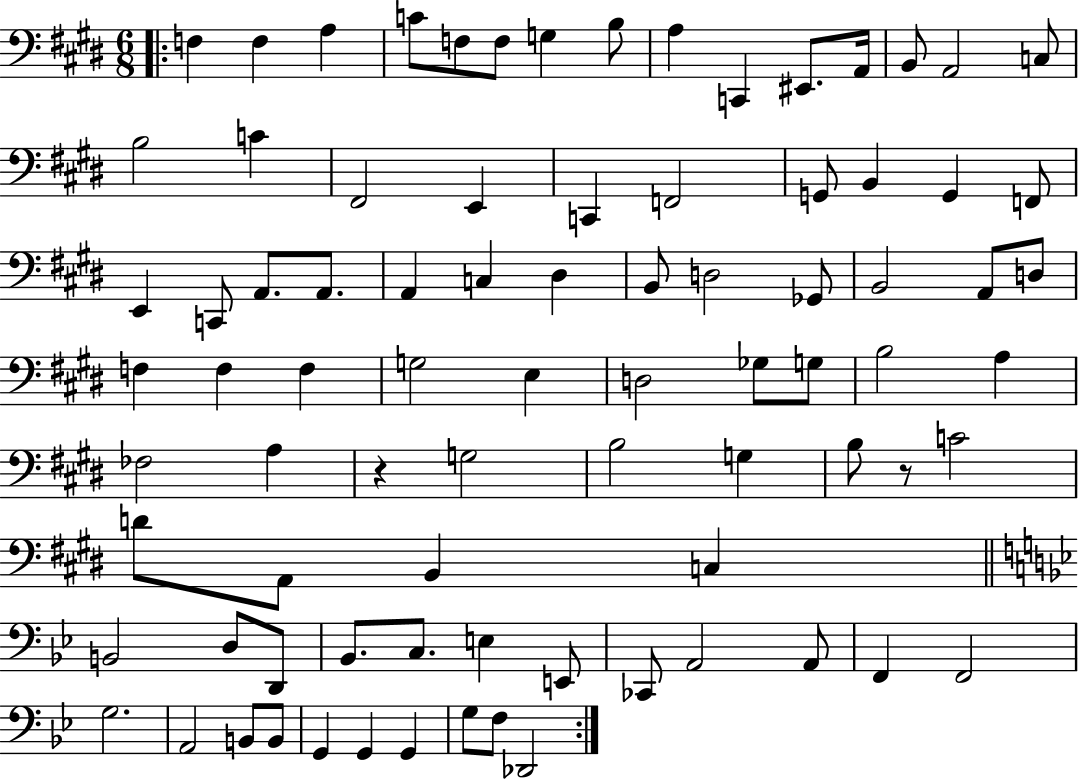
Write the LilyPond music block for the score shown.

{
  \clef bass
  \numericTimeSignature
  \time 6/8
  \key e \major
  \repeat volta 2 { \bar ".|:" f4 f4 a4 | c'8 f8 f8 g4 b8 | a4 c,4 eis,8. a,16 | b,8 a,2 c8 | \break b2 c'4 | fis,2 e,4 | c,4 f,2 | g,8 b,4 g,4 f,8 | \break e,4 c,8 a,8. a,8. | a,4 c4 dis4 | b,8 d2 ges,8 | b,2 a,8 d8 | \break f4 f4 f4 | g2 e4 | d2 ges8 g8 | b2 a4 | \break fes2 a4 | r4 g2 | b2 g4 | b8 r8 c'2 | \break d'8 a,8 b,4 c4 | \bar "||" \break \key bes \major b,2 d8 d,8 | bes,8. c8. e4 e,8 | ces,8 a,2 a,8 | f,4 f,2 | \break g2. | a,2 b,8 b,8 | g,4 g,4 g,4 | g8 f8 des,2 | \break }
}